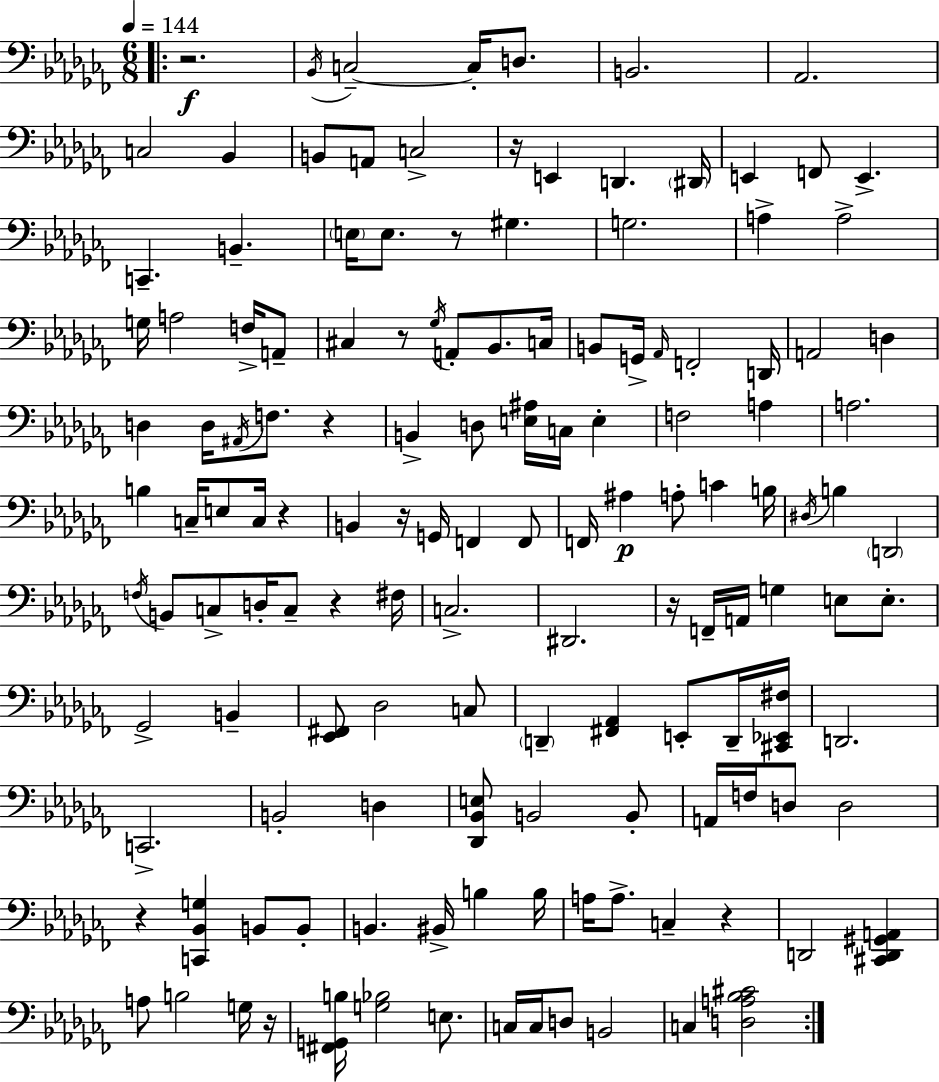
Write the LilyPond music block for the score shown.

{
  \clef bass
  \numericTimeSignature
  \time 6/8
  \key aes \minor
  \tempo 4 = 144
  \repeat volta 2 { \bar ".|:" r2.\f | \acciaccatura { bes,16 } c2--~ c16-. d8. | b,2. | aes,2. | \break c2 bes,4 | b,8 a,8 c2-> | r16 e,4 d,4. \parenthesize dis,16 | e,4 f,8 e,4.-> | \break c,4.-- b,4.-- | \parenthesize e16 e8. r8 gis4. | g2. | a4-> a2-> | \break g16 a2 f16-> a,8-- | cis4 r8 \acciaccatura { ges16 } a,8-. bes,8. c16 | b,8 g,16-> \grace { aes,16 } f,2-. d,16 | a,2 d4 | \break d4 d16 \acciaccatura { ais,16 } f8. r4 | b,4-> d8 <e ais>16 c16 e4-. | f2 a4 | a2. | \break b4 c16-- e8 c16 r4 | b,4 r16 g,16 f,4 f,8 | f,16 ais4\p a8-. c'4 b16 | \acciaccatura { dis16 } b4 \parenthesize d,2 | \break \acciaccatura { f16 } b,8 c8-> d16-. c8-- r4 fis16 | c2.-> | dis,2. | r16 f,16-- a,16 g4 e8 e8.-. | \break ges,2-> b,4-- | <ees, fis,>8 des2 c8 | \parenthesize d,4-- <fis, aes,>4 e,8-. d,16-- <cis, ees, fis>16 | d,2. | \break c,2.-> | b,2-. d4 | <des, bes, e>8 b,2 b,8-. | a,16 f16 d8 d2 | \break r4 <c, bes, g>4 b,8 b,8-. | b,4. bis,16-> b4 b16 | a16 a8.-> c4-- r4 | d,2 <cis, d, gis, a,>4 | \break a8 b2 g16 r16 | <fis, g, b>16 <g bes>2 e8. | c16 c16 d8 b,2 | c4 <d a bes cis'>2 | \break }
}